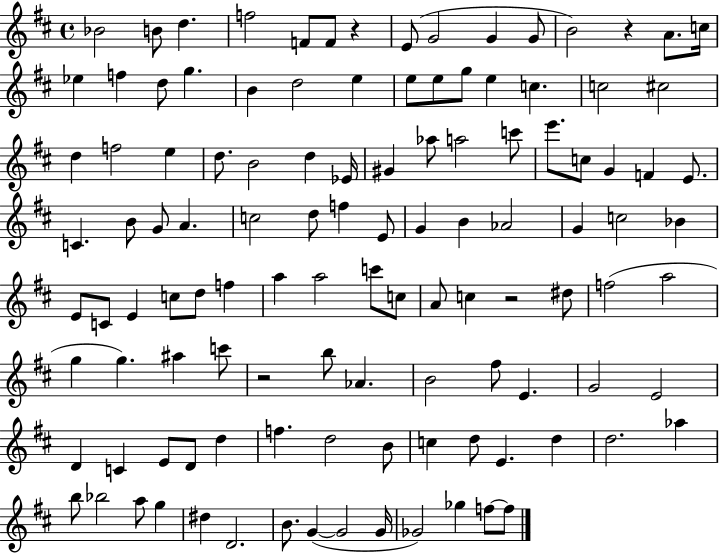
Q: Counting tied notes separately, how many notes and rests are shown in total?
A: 115